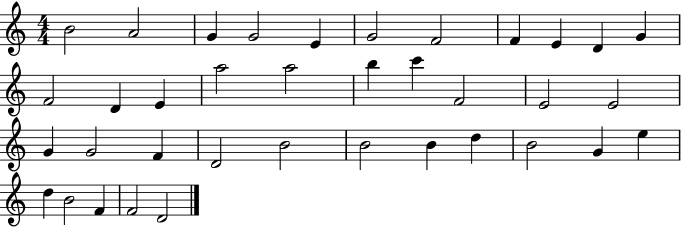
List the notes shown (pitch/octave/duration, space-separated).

B4/h A4/h G4/q G4/h E4/q G4/h F4/h F4/q E4/q D4/q G4/q F4/h D4/q E4/q A5/h A5/h B5/q C6/q F4/h E4/h E4/h G4/q G4/h F4/q D4/h B4/h B4/h B4/q D5/q B4/h G4/q E5/q D5/q B4/h F4/q F4/h D4/h